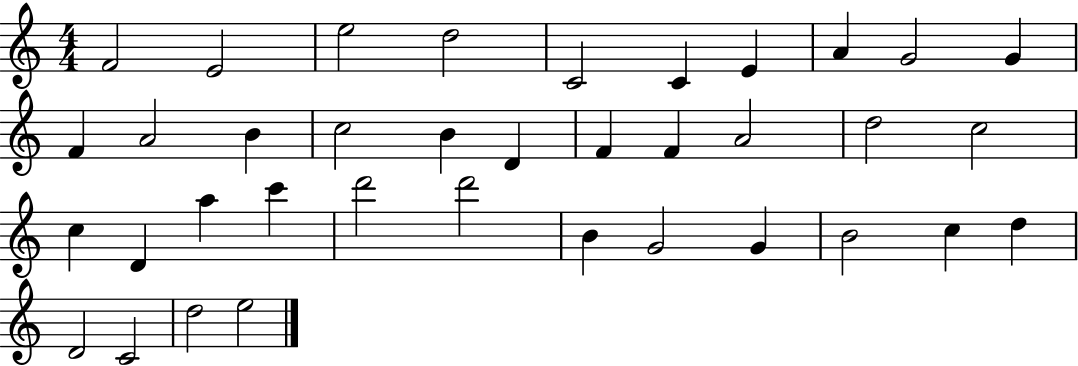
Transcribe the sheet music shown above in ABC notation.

X:1
T:
M:4/4
L:1/8
K:C
F4 E4 | e4 d4 | C4 C2 E2 | A2 G4 G2 |
F2 A4 B2 | c4 B2 D2 | F2 F2 A4 | d4 c4 |
c2 D2 a2 c'2 | d'4 d'4 | B2 G4 G2 | B4 c2 d2 |
D4 C4 | d4 e4 |]